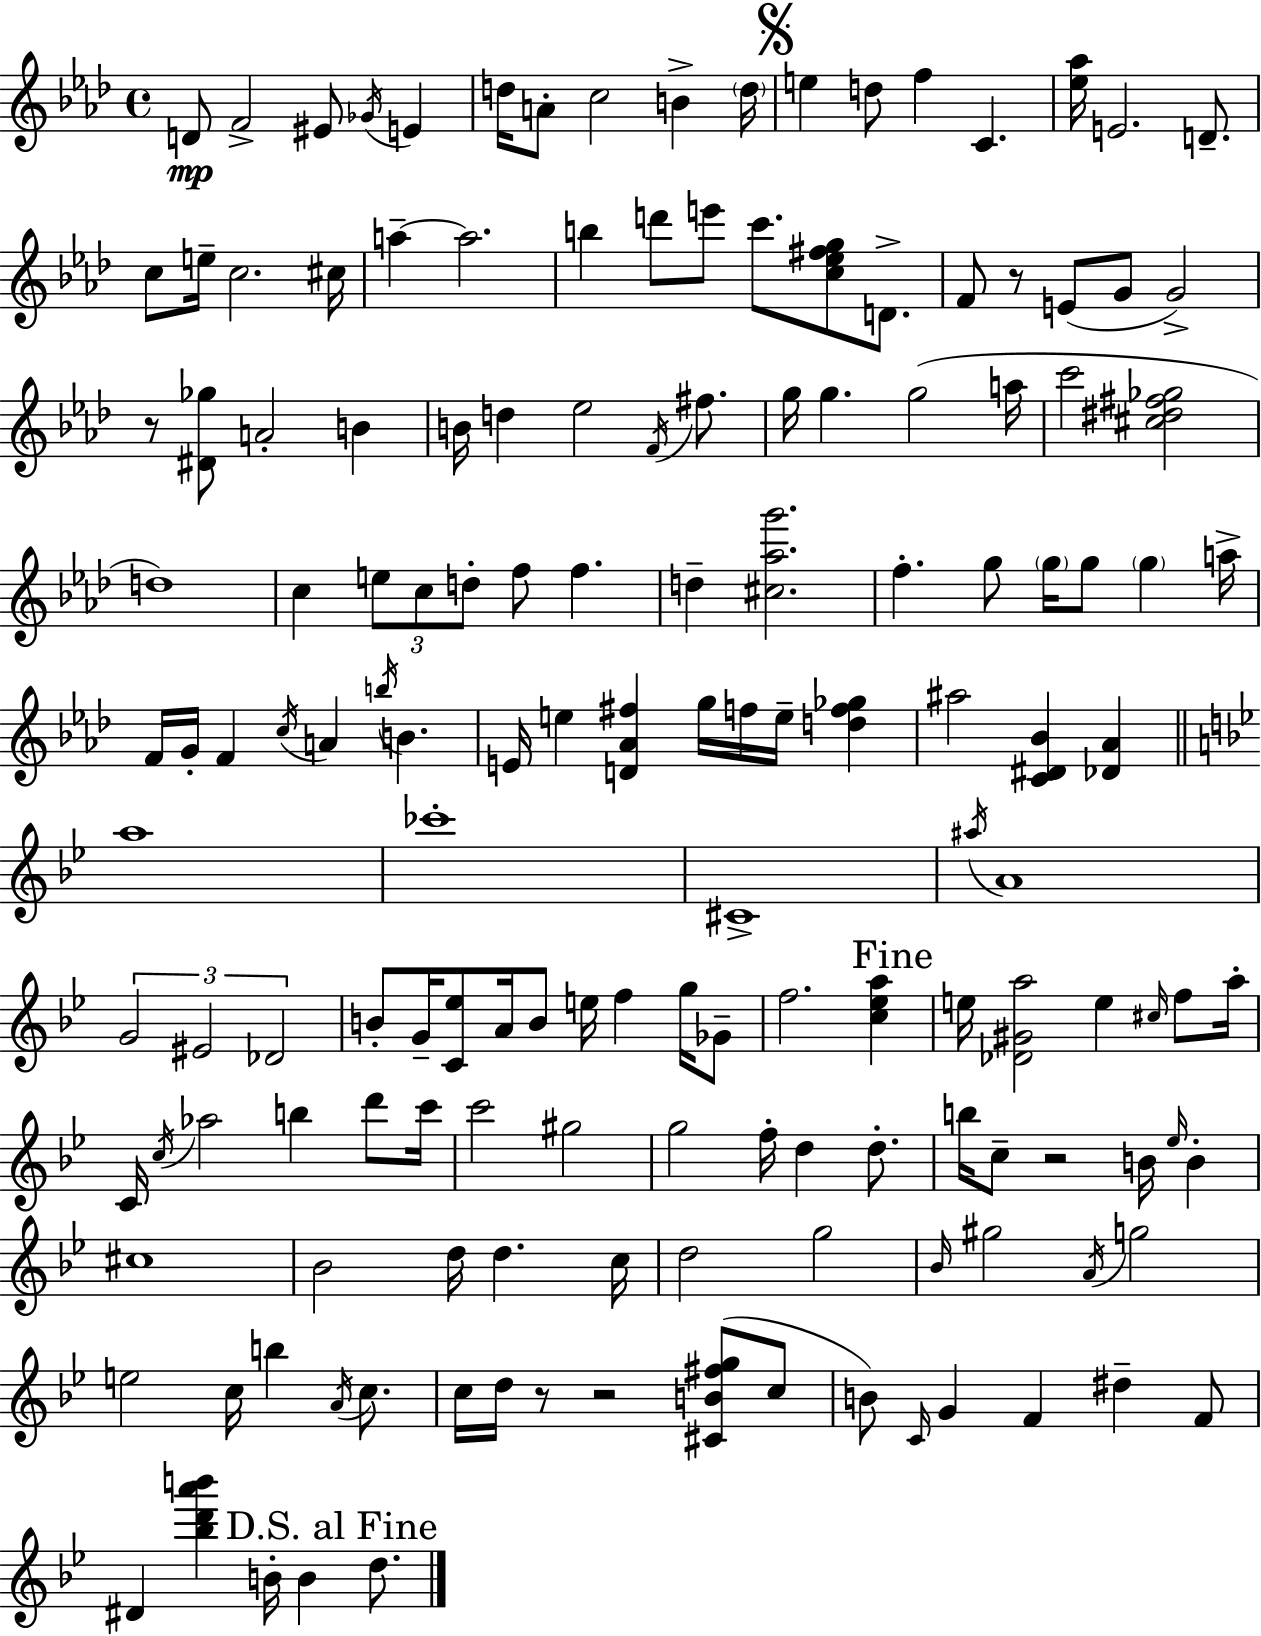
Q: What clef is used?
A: treble